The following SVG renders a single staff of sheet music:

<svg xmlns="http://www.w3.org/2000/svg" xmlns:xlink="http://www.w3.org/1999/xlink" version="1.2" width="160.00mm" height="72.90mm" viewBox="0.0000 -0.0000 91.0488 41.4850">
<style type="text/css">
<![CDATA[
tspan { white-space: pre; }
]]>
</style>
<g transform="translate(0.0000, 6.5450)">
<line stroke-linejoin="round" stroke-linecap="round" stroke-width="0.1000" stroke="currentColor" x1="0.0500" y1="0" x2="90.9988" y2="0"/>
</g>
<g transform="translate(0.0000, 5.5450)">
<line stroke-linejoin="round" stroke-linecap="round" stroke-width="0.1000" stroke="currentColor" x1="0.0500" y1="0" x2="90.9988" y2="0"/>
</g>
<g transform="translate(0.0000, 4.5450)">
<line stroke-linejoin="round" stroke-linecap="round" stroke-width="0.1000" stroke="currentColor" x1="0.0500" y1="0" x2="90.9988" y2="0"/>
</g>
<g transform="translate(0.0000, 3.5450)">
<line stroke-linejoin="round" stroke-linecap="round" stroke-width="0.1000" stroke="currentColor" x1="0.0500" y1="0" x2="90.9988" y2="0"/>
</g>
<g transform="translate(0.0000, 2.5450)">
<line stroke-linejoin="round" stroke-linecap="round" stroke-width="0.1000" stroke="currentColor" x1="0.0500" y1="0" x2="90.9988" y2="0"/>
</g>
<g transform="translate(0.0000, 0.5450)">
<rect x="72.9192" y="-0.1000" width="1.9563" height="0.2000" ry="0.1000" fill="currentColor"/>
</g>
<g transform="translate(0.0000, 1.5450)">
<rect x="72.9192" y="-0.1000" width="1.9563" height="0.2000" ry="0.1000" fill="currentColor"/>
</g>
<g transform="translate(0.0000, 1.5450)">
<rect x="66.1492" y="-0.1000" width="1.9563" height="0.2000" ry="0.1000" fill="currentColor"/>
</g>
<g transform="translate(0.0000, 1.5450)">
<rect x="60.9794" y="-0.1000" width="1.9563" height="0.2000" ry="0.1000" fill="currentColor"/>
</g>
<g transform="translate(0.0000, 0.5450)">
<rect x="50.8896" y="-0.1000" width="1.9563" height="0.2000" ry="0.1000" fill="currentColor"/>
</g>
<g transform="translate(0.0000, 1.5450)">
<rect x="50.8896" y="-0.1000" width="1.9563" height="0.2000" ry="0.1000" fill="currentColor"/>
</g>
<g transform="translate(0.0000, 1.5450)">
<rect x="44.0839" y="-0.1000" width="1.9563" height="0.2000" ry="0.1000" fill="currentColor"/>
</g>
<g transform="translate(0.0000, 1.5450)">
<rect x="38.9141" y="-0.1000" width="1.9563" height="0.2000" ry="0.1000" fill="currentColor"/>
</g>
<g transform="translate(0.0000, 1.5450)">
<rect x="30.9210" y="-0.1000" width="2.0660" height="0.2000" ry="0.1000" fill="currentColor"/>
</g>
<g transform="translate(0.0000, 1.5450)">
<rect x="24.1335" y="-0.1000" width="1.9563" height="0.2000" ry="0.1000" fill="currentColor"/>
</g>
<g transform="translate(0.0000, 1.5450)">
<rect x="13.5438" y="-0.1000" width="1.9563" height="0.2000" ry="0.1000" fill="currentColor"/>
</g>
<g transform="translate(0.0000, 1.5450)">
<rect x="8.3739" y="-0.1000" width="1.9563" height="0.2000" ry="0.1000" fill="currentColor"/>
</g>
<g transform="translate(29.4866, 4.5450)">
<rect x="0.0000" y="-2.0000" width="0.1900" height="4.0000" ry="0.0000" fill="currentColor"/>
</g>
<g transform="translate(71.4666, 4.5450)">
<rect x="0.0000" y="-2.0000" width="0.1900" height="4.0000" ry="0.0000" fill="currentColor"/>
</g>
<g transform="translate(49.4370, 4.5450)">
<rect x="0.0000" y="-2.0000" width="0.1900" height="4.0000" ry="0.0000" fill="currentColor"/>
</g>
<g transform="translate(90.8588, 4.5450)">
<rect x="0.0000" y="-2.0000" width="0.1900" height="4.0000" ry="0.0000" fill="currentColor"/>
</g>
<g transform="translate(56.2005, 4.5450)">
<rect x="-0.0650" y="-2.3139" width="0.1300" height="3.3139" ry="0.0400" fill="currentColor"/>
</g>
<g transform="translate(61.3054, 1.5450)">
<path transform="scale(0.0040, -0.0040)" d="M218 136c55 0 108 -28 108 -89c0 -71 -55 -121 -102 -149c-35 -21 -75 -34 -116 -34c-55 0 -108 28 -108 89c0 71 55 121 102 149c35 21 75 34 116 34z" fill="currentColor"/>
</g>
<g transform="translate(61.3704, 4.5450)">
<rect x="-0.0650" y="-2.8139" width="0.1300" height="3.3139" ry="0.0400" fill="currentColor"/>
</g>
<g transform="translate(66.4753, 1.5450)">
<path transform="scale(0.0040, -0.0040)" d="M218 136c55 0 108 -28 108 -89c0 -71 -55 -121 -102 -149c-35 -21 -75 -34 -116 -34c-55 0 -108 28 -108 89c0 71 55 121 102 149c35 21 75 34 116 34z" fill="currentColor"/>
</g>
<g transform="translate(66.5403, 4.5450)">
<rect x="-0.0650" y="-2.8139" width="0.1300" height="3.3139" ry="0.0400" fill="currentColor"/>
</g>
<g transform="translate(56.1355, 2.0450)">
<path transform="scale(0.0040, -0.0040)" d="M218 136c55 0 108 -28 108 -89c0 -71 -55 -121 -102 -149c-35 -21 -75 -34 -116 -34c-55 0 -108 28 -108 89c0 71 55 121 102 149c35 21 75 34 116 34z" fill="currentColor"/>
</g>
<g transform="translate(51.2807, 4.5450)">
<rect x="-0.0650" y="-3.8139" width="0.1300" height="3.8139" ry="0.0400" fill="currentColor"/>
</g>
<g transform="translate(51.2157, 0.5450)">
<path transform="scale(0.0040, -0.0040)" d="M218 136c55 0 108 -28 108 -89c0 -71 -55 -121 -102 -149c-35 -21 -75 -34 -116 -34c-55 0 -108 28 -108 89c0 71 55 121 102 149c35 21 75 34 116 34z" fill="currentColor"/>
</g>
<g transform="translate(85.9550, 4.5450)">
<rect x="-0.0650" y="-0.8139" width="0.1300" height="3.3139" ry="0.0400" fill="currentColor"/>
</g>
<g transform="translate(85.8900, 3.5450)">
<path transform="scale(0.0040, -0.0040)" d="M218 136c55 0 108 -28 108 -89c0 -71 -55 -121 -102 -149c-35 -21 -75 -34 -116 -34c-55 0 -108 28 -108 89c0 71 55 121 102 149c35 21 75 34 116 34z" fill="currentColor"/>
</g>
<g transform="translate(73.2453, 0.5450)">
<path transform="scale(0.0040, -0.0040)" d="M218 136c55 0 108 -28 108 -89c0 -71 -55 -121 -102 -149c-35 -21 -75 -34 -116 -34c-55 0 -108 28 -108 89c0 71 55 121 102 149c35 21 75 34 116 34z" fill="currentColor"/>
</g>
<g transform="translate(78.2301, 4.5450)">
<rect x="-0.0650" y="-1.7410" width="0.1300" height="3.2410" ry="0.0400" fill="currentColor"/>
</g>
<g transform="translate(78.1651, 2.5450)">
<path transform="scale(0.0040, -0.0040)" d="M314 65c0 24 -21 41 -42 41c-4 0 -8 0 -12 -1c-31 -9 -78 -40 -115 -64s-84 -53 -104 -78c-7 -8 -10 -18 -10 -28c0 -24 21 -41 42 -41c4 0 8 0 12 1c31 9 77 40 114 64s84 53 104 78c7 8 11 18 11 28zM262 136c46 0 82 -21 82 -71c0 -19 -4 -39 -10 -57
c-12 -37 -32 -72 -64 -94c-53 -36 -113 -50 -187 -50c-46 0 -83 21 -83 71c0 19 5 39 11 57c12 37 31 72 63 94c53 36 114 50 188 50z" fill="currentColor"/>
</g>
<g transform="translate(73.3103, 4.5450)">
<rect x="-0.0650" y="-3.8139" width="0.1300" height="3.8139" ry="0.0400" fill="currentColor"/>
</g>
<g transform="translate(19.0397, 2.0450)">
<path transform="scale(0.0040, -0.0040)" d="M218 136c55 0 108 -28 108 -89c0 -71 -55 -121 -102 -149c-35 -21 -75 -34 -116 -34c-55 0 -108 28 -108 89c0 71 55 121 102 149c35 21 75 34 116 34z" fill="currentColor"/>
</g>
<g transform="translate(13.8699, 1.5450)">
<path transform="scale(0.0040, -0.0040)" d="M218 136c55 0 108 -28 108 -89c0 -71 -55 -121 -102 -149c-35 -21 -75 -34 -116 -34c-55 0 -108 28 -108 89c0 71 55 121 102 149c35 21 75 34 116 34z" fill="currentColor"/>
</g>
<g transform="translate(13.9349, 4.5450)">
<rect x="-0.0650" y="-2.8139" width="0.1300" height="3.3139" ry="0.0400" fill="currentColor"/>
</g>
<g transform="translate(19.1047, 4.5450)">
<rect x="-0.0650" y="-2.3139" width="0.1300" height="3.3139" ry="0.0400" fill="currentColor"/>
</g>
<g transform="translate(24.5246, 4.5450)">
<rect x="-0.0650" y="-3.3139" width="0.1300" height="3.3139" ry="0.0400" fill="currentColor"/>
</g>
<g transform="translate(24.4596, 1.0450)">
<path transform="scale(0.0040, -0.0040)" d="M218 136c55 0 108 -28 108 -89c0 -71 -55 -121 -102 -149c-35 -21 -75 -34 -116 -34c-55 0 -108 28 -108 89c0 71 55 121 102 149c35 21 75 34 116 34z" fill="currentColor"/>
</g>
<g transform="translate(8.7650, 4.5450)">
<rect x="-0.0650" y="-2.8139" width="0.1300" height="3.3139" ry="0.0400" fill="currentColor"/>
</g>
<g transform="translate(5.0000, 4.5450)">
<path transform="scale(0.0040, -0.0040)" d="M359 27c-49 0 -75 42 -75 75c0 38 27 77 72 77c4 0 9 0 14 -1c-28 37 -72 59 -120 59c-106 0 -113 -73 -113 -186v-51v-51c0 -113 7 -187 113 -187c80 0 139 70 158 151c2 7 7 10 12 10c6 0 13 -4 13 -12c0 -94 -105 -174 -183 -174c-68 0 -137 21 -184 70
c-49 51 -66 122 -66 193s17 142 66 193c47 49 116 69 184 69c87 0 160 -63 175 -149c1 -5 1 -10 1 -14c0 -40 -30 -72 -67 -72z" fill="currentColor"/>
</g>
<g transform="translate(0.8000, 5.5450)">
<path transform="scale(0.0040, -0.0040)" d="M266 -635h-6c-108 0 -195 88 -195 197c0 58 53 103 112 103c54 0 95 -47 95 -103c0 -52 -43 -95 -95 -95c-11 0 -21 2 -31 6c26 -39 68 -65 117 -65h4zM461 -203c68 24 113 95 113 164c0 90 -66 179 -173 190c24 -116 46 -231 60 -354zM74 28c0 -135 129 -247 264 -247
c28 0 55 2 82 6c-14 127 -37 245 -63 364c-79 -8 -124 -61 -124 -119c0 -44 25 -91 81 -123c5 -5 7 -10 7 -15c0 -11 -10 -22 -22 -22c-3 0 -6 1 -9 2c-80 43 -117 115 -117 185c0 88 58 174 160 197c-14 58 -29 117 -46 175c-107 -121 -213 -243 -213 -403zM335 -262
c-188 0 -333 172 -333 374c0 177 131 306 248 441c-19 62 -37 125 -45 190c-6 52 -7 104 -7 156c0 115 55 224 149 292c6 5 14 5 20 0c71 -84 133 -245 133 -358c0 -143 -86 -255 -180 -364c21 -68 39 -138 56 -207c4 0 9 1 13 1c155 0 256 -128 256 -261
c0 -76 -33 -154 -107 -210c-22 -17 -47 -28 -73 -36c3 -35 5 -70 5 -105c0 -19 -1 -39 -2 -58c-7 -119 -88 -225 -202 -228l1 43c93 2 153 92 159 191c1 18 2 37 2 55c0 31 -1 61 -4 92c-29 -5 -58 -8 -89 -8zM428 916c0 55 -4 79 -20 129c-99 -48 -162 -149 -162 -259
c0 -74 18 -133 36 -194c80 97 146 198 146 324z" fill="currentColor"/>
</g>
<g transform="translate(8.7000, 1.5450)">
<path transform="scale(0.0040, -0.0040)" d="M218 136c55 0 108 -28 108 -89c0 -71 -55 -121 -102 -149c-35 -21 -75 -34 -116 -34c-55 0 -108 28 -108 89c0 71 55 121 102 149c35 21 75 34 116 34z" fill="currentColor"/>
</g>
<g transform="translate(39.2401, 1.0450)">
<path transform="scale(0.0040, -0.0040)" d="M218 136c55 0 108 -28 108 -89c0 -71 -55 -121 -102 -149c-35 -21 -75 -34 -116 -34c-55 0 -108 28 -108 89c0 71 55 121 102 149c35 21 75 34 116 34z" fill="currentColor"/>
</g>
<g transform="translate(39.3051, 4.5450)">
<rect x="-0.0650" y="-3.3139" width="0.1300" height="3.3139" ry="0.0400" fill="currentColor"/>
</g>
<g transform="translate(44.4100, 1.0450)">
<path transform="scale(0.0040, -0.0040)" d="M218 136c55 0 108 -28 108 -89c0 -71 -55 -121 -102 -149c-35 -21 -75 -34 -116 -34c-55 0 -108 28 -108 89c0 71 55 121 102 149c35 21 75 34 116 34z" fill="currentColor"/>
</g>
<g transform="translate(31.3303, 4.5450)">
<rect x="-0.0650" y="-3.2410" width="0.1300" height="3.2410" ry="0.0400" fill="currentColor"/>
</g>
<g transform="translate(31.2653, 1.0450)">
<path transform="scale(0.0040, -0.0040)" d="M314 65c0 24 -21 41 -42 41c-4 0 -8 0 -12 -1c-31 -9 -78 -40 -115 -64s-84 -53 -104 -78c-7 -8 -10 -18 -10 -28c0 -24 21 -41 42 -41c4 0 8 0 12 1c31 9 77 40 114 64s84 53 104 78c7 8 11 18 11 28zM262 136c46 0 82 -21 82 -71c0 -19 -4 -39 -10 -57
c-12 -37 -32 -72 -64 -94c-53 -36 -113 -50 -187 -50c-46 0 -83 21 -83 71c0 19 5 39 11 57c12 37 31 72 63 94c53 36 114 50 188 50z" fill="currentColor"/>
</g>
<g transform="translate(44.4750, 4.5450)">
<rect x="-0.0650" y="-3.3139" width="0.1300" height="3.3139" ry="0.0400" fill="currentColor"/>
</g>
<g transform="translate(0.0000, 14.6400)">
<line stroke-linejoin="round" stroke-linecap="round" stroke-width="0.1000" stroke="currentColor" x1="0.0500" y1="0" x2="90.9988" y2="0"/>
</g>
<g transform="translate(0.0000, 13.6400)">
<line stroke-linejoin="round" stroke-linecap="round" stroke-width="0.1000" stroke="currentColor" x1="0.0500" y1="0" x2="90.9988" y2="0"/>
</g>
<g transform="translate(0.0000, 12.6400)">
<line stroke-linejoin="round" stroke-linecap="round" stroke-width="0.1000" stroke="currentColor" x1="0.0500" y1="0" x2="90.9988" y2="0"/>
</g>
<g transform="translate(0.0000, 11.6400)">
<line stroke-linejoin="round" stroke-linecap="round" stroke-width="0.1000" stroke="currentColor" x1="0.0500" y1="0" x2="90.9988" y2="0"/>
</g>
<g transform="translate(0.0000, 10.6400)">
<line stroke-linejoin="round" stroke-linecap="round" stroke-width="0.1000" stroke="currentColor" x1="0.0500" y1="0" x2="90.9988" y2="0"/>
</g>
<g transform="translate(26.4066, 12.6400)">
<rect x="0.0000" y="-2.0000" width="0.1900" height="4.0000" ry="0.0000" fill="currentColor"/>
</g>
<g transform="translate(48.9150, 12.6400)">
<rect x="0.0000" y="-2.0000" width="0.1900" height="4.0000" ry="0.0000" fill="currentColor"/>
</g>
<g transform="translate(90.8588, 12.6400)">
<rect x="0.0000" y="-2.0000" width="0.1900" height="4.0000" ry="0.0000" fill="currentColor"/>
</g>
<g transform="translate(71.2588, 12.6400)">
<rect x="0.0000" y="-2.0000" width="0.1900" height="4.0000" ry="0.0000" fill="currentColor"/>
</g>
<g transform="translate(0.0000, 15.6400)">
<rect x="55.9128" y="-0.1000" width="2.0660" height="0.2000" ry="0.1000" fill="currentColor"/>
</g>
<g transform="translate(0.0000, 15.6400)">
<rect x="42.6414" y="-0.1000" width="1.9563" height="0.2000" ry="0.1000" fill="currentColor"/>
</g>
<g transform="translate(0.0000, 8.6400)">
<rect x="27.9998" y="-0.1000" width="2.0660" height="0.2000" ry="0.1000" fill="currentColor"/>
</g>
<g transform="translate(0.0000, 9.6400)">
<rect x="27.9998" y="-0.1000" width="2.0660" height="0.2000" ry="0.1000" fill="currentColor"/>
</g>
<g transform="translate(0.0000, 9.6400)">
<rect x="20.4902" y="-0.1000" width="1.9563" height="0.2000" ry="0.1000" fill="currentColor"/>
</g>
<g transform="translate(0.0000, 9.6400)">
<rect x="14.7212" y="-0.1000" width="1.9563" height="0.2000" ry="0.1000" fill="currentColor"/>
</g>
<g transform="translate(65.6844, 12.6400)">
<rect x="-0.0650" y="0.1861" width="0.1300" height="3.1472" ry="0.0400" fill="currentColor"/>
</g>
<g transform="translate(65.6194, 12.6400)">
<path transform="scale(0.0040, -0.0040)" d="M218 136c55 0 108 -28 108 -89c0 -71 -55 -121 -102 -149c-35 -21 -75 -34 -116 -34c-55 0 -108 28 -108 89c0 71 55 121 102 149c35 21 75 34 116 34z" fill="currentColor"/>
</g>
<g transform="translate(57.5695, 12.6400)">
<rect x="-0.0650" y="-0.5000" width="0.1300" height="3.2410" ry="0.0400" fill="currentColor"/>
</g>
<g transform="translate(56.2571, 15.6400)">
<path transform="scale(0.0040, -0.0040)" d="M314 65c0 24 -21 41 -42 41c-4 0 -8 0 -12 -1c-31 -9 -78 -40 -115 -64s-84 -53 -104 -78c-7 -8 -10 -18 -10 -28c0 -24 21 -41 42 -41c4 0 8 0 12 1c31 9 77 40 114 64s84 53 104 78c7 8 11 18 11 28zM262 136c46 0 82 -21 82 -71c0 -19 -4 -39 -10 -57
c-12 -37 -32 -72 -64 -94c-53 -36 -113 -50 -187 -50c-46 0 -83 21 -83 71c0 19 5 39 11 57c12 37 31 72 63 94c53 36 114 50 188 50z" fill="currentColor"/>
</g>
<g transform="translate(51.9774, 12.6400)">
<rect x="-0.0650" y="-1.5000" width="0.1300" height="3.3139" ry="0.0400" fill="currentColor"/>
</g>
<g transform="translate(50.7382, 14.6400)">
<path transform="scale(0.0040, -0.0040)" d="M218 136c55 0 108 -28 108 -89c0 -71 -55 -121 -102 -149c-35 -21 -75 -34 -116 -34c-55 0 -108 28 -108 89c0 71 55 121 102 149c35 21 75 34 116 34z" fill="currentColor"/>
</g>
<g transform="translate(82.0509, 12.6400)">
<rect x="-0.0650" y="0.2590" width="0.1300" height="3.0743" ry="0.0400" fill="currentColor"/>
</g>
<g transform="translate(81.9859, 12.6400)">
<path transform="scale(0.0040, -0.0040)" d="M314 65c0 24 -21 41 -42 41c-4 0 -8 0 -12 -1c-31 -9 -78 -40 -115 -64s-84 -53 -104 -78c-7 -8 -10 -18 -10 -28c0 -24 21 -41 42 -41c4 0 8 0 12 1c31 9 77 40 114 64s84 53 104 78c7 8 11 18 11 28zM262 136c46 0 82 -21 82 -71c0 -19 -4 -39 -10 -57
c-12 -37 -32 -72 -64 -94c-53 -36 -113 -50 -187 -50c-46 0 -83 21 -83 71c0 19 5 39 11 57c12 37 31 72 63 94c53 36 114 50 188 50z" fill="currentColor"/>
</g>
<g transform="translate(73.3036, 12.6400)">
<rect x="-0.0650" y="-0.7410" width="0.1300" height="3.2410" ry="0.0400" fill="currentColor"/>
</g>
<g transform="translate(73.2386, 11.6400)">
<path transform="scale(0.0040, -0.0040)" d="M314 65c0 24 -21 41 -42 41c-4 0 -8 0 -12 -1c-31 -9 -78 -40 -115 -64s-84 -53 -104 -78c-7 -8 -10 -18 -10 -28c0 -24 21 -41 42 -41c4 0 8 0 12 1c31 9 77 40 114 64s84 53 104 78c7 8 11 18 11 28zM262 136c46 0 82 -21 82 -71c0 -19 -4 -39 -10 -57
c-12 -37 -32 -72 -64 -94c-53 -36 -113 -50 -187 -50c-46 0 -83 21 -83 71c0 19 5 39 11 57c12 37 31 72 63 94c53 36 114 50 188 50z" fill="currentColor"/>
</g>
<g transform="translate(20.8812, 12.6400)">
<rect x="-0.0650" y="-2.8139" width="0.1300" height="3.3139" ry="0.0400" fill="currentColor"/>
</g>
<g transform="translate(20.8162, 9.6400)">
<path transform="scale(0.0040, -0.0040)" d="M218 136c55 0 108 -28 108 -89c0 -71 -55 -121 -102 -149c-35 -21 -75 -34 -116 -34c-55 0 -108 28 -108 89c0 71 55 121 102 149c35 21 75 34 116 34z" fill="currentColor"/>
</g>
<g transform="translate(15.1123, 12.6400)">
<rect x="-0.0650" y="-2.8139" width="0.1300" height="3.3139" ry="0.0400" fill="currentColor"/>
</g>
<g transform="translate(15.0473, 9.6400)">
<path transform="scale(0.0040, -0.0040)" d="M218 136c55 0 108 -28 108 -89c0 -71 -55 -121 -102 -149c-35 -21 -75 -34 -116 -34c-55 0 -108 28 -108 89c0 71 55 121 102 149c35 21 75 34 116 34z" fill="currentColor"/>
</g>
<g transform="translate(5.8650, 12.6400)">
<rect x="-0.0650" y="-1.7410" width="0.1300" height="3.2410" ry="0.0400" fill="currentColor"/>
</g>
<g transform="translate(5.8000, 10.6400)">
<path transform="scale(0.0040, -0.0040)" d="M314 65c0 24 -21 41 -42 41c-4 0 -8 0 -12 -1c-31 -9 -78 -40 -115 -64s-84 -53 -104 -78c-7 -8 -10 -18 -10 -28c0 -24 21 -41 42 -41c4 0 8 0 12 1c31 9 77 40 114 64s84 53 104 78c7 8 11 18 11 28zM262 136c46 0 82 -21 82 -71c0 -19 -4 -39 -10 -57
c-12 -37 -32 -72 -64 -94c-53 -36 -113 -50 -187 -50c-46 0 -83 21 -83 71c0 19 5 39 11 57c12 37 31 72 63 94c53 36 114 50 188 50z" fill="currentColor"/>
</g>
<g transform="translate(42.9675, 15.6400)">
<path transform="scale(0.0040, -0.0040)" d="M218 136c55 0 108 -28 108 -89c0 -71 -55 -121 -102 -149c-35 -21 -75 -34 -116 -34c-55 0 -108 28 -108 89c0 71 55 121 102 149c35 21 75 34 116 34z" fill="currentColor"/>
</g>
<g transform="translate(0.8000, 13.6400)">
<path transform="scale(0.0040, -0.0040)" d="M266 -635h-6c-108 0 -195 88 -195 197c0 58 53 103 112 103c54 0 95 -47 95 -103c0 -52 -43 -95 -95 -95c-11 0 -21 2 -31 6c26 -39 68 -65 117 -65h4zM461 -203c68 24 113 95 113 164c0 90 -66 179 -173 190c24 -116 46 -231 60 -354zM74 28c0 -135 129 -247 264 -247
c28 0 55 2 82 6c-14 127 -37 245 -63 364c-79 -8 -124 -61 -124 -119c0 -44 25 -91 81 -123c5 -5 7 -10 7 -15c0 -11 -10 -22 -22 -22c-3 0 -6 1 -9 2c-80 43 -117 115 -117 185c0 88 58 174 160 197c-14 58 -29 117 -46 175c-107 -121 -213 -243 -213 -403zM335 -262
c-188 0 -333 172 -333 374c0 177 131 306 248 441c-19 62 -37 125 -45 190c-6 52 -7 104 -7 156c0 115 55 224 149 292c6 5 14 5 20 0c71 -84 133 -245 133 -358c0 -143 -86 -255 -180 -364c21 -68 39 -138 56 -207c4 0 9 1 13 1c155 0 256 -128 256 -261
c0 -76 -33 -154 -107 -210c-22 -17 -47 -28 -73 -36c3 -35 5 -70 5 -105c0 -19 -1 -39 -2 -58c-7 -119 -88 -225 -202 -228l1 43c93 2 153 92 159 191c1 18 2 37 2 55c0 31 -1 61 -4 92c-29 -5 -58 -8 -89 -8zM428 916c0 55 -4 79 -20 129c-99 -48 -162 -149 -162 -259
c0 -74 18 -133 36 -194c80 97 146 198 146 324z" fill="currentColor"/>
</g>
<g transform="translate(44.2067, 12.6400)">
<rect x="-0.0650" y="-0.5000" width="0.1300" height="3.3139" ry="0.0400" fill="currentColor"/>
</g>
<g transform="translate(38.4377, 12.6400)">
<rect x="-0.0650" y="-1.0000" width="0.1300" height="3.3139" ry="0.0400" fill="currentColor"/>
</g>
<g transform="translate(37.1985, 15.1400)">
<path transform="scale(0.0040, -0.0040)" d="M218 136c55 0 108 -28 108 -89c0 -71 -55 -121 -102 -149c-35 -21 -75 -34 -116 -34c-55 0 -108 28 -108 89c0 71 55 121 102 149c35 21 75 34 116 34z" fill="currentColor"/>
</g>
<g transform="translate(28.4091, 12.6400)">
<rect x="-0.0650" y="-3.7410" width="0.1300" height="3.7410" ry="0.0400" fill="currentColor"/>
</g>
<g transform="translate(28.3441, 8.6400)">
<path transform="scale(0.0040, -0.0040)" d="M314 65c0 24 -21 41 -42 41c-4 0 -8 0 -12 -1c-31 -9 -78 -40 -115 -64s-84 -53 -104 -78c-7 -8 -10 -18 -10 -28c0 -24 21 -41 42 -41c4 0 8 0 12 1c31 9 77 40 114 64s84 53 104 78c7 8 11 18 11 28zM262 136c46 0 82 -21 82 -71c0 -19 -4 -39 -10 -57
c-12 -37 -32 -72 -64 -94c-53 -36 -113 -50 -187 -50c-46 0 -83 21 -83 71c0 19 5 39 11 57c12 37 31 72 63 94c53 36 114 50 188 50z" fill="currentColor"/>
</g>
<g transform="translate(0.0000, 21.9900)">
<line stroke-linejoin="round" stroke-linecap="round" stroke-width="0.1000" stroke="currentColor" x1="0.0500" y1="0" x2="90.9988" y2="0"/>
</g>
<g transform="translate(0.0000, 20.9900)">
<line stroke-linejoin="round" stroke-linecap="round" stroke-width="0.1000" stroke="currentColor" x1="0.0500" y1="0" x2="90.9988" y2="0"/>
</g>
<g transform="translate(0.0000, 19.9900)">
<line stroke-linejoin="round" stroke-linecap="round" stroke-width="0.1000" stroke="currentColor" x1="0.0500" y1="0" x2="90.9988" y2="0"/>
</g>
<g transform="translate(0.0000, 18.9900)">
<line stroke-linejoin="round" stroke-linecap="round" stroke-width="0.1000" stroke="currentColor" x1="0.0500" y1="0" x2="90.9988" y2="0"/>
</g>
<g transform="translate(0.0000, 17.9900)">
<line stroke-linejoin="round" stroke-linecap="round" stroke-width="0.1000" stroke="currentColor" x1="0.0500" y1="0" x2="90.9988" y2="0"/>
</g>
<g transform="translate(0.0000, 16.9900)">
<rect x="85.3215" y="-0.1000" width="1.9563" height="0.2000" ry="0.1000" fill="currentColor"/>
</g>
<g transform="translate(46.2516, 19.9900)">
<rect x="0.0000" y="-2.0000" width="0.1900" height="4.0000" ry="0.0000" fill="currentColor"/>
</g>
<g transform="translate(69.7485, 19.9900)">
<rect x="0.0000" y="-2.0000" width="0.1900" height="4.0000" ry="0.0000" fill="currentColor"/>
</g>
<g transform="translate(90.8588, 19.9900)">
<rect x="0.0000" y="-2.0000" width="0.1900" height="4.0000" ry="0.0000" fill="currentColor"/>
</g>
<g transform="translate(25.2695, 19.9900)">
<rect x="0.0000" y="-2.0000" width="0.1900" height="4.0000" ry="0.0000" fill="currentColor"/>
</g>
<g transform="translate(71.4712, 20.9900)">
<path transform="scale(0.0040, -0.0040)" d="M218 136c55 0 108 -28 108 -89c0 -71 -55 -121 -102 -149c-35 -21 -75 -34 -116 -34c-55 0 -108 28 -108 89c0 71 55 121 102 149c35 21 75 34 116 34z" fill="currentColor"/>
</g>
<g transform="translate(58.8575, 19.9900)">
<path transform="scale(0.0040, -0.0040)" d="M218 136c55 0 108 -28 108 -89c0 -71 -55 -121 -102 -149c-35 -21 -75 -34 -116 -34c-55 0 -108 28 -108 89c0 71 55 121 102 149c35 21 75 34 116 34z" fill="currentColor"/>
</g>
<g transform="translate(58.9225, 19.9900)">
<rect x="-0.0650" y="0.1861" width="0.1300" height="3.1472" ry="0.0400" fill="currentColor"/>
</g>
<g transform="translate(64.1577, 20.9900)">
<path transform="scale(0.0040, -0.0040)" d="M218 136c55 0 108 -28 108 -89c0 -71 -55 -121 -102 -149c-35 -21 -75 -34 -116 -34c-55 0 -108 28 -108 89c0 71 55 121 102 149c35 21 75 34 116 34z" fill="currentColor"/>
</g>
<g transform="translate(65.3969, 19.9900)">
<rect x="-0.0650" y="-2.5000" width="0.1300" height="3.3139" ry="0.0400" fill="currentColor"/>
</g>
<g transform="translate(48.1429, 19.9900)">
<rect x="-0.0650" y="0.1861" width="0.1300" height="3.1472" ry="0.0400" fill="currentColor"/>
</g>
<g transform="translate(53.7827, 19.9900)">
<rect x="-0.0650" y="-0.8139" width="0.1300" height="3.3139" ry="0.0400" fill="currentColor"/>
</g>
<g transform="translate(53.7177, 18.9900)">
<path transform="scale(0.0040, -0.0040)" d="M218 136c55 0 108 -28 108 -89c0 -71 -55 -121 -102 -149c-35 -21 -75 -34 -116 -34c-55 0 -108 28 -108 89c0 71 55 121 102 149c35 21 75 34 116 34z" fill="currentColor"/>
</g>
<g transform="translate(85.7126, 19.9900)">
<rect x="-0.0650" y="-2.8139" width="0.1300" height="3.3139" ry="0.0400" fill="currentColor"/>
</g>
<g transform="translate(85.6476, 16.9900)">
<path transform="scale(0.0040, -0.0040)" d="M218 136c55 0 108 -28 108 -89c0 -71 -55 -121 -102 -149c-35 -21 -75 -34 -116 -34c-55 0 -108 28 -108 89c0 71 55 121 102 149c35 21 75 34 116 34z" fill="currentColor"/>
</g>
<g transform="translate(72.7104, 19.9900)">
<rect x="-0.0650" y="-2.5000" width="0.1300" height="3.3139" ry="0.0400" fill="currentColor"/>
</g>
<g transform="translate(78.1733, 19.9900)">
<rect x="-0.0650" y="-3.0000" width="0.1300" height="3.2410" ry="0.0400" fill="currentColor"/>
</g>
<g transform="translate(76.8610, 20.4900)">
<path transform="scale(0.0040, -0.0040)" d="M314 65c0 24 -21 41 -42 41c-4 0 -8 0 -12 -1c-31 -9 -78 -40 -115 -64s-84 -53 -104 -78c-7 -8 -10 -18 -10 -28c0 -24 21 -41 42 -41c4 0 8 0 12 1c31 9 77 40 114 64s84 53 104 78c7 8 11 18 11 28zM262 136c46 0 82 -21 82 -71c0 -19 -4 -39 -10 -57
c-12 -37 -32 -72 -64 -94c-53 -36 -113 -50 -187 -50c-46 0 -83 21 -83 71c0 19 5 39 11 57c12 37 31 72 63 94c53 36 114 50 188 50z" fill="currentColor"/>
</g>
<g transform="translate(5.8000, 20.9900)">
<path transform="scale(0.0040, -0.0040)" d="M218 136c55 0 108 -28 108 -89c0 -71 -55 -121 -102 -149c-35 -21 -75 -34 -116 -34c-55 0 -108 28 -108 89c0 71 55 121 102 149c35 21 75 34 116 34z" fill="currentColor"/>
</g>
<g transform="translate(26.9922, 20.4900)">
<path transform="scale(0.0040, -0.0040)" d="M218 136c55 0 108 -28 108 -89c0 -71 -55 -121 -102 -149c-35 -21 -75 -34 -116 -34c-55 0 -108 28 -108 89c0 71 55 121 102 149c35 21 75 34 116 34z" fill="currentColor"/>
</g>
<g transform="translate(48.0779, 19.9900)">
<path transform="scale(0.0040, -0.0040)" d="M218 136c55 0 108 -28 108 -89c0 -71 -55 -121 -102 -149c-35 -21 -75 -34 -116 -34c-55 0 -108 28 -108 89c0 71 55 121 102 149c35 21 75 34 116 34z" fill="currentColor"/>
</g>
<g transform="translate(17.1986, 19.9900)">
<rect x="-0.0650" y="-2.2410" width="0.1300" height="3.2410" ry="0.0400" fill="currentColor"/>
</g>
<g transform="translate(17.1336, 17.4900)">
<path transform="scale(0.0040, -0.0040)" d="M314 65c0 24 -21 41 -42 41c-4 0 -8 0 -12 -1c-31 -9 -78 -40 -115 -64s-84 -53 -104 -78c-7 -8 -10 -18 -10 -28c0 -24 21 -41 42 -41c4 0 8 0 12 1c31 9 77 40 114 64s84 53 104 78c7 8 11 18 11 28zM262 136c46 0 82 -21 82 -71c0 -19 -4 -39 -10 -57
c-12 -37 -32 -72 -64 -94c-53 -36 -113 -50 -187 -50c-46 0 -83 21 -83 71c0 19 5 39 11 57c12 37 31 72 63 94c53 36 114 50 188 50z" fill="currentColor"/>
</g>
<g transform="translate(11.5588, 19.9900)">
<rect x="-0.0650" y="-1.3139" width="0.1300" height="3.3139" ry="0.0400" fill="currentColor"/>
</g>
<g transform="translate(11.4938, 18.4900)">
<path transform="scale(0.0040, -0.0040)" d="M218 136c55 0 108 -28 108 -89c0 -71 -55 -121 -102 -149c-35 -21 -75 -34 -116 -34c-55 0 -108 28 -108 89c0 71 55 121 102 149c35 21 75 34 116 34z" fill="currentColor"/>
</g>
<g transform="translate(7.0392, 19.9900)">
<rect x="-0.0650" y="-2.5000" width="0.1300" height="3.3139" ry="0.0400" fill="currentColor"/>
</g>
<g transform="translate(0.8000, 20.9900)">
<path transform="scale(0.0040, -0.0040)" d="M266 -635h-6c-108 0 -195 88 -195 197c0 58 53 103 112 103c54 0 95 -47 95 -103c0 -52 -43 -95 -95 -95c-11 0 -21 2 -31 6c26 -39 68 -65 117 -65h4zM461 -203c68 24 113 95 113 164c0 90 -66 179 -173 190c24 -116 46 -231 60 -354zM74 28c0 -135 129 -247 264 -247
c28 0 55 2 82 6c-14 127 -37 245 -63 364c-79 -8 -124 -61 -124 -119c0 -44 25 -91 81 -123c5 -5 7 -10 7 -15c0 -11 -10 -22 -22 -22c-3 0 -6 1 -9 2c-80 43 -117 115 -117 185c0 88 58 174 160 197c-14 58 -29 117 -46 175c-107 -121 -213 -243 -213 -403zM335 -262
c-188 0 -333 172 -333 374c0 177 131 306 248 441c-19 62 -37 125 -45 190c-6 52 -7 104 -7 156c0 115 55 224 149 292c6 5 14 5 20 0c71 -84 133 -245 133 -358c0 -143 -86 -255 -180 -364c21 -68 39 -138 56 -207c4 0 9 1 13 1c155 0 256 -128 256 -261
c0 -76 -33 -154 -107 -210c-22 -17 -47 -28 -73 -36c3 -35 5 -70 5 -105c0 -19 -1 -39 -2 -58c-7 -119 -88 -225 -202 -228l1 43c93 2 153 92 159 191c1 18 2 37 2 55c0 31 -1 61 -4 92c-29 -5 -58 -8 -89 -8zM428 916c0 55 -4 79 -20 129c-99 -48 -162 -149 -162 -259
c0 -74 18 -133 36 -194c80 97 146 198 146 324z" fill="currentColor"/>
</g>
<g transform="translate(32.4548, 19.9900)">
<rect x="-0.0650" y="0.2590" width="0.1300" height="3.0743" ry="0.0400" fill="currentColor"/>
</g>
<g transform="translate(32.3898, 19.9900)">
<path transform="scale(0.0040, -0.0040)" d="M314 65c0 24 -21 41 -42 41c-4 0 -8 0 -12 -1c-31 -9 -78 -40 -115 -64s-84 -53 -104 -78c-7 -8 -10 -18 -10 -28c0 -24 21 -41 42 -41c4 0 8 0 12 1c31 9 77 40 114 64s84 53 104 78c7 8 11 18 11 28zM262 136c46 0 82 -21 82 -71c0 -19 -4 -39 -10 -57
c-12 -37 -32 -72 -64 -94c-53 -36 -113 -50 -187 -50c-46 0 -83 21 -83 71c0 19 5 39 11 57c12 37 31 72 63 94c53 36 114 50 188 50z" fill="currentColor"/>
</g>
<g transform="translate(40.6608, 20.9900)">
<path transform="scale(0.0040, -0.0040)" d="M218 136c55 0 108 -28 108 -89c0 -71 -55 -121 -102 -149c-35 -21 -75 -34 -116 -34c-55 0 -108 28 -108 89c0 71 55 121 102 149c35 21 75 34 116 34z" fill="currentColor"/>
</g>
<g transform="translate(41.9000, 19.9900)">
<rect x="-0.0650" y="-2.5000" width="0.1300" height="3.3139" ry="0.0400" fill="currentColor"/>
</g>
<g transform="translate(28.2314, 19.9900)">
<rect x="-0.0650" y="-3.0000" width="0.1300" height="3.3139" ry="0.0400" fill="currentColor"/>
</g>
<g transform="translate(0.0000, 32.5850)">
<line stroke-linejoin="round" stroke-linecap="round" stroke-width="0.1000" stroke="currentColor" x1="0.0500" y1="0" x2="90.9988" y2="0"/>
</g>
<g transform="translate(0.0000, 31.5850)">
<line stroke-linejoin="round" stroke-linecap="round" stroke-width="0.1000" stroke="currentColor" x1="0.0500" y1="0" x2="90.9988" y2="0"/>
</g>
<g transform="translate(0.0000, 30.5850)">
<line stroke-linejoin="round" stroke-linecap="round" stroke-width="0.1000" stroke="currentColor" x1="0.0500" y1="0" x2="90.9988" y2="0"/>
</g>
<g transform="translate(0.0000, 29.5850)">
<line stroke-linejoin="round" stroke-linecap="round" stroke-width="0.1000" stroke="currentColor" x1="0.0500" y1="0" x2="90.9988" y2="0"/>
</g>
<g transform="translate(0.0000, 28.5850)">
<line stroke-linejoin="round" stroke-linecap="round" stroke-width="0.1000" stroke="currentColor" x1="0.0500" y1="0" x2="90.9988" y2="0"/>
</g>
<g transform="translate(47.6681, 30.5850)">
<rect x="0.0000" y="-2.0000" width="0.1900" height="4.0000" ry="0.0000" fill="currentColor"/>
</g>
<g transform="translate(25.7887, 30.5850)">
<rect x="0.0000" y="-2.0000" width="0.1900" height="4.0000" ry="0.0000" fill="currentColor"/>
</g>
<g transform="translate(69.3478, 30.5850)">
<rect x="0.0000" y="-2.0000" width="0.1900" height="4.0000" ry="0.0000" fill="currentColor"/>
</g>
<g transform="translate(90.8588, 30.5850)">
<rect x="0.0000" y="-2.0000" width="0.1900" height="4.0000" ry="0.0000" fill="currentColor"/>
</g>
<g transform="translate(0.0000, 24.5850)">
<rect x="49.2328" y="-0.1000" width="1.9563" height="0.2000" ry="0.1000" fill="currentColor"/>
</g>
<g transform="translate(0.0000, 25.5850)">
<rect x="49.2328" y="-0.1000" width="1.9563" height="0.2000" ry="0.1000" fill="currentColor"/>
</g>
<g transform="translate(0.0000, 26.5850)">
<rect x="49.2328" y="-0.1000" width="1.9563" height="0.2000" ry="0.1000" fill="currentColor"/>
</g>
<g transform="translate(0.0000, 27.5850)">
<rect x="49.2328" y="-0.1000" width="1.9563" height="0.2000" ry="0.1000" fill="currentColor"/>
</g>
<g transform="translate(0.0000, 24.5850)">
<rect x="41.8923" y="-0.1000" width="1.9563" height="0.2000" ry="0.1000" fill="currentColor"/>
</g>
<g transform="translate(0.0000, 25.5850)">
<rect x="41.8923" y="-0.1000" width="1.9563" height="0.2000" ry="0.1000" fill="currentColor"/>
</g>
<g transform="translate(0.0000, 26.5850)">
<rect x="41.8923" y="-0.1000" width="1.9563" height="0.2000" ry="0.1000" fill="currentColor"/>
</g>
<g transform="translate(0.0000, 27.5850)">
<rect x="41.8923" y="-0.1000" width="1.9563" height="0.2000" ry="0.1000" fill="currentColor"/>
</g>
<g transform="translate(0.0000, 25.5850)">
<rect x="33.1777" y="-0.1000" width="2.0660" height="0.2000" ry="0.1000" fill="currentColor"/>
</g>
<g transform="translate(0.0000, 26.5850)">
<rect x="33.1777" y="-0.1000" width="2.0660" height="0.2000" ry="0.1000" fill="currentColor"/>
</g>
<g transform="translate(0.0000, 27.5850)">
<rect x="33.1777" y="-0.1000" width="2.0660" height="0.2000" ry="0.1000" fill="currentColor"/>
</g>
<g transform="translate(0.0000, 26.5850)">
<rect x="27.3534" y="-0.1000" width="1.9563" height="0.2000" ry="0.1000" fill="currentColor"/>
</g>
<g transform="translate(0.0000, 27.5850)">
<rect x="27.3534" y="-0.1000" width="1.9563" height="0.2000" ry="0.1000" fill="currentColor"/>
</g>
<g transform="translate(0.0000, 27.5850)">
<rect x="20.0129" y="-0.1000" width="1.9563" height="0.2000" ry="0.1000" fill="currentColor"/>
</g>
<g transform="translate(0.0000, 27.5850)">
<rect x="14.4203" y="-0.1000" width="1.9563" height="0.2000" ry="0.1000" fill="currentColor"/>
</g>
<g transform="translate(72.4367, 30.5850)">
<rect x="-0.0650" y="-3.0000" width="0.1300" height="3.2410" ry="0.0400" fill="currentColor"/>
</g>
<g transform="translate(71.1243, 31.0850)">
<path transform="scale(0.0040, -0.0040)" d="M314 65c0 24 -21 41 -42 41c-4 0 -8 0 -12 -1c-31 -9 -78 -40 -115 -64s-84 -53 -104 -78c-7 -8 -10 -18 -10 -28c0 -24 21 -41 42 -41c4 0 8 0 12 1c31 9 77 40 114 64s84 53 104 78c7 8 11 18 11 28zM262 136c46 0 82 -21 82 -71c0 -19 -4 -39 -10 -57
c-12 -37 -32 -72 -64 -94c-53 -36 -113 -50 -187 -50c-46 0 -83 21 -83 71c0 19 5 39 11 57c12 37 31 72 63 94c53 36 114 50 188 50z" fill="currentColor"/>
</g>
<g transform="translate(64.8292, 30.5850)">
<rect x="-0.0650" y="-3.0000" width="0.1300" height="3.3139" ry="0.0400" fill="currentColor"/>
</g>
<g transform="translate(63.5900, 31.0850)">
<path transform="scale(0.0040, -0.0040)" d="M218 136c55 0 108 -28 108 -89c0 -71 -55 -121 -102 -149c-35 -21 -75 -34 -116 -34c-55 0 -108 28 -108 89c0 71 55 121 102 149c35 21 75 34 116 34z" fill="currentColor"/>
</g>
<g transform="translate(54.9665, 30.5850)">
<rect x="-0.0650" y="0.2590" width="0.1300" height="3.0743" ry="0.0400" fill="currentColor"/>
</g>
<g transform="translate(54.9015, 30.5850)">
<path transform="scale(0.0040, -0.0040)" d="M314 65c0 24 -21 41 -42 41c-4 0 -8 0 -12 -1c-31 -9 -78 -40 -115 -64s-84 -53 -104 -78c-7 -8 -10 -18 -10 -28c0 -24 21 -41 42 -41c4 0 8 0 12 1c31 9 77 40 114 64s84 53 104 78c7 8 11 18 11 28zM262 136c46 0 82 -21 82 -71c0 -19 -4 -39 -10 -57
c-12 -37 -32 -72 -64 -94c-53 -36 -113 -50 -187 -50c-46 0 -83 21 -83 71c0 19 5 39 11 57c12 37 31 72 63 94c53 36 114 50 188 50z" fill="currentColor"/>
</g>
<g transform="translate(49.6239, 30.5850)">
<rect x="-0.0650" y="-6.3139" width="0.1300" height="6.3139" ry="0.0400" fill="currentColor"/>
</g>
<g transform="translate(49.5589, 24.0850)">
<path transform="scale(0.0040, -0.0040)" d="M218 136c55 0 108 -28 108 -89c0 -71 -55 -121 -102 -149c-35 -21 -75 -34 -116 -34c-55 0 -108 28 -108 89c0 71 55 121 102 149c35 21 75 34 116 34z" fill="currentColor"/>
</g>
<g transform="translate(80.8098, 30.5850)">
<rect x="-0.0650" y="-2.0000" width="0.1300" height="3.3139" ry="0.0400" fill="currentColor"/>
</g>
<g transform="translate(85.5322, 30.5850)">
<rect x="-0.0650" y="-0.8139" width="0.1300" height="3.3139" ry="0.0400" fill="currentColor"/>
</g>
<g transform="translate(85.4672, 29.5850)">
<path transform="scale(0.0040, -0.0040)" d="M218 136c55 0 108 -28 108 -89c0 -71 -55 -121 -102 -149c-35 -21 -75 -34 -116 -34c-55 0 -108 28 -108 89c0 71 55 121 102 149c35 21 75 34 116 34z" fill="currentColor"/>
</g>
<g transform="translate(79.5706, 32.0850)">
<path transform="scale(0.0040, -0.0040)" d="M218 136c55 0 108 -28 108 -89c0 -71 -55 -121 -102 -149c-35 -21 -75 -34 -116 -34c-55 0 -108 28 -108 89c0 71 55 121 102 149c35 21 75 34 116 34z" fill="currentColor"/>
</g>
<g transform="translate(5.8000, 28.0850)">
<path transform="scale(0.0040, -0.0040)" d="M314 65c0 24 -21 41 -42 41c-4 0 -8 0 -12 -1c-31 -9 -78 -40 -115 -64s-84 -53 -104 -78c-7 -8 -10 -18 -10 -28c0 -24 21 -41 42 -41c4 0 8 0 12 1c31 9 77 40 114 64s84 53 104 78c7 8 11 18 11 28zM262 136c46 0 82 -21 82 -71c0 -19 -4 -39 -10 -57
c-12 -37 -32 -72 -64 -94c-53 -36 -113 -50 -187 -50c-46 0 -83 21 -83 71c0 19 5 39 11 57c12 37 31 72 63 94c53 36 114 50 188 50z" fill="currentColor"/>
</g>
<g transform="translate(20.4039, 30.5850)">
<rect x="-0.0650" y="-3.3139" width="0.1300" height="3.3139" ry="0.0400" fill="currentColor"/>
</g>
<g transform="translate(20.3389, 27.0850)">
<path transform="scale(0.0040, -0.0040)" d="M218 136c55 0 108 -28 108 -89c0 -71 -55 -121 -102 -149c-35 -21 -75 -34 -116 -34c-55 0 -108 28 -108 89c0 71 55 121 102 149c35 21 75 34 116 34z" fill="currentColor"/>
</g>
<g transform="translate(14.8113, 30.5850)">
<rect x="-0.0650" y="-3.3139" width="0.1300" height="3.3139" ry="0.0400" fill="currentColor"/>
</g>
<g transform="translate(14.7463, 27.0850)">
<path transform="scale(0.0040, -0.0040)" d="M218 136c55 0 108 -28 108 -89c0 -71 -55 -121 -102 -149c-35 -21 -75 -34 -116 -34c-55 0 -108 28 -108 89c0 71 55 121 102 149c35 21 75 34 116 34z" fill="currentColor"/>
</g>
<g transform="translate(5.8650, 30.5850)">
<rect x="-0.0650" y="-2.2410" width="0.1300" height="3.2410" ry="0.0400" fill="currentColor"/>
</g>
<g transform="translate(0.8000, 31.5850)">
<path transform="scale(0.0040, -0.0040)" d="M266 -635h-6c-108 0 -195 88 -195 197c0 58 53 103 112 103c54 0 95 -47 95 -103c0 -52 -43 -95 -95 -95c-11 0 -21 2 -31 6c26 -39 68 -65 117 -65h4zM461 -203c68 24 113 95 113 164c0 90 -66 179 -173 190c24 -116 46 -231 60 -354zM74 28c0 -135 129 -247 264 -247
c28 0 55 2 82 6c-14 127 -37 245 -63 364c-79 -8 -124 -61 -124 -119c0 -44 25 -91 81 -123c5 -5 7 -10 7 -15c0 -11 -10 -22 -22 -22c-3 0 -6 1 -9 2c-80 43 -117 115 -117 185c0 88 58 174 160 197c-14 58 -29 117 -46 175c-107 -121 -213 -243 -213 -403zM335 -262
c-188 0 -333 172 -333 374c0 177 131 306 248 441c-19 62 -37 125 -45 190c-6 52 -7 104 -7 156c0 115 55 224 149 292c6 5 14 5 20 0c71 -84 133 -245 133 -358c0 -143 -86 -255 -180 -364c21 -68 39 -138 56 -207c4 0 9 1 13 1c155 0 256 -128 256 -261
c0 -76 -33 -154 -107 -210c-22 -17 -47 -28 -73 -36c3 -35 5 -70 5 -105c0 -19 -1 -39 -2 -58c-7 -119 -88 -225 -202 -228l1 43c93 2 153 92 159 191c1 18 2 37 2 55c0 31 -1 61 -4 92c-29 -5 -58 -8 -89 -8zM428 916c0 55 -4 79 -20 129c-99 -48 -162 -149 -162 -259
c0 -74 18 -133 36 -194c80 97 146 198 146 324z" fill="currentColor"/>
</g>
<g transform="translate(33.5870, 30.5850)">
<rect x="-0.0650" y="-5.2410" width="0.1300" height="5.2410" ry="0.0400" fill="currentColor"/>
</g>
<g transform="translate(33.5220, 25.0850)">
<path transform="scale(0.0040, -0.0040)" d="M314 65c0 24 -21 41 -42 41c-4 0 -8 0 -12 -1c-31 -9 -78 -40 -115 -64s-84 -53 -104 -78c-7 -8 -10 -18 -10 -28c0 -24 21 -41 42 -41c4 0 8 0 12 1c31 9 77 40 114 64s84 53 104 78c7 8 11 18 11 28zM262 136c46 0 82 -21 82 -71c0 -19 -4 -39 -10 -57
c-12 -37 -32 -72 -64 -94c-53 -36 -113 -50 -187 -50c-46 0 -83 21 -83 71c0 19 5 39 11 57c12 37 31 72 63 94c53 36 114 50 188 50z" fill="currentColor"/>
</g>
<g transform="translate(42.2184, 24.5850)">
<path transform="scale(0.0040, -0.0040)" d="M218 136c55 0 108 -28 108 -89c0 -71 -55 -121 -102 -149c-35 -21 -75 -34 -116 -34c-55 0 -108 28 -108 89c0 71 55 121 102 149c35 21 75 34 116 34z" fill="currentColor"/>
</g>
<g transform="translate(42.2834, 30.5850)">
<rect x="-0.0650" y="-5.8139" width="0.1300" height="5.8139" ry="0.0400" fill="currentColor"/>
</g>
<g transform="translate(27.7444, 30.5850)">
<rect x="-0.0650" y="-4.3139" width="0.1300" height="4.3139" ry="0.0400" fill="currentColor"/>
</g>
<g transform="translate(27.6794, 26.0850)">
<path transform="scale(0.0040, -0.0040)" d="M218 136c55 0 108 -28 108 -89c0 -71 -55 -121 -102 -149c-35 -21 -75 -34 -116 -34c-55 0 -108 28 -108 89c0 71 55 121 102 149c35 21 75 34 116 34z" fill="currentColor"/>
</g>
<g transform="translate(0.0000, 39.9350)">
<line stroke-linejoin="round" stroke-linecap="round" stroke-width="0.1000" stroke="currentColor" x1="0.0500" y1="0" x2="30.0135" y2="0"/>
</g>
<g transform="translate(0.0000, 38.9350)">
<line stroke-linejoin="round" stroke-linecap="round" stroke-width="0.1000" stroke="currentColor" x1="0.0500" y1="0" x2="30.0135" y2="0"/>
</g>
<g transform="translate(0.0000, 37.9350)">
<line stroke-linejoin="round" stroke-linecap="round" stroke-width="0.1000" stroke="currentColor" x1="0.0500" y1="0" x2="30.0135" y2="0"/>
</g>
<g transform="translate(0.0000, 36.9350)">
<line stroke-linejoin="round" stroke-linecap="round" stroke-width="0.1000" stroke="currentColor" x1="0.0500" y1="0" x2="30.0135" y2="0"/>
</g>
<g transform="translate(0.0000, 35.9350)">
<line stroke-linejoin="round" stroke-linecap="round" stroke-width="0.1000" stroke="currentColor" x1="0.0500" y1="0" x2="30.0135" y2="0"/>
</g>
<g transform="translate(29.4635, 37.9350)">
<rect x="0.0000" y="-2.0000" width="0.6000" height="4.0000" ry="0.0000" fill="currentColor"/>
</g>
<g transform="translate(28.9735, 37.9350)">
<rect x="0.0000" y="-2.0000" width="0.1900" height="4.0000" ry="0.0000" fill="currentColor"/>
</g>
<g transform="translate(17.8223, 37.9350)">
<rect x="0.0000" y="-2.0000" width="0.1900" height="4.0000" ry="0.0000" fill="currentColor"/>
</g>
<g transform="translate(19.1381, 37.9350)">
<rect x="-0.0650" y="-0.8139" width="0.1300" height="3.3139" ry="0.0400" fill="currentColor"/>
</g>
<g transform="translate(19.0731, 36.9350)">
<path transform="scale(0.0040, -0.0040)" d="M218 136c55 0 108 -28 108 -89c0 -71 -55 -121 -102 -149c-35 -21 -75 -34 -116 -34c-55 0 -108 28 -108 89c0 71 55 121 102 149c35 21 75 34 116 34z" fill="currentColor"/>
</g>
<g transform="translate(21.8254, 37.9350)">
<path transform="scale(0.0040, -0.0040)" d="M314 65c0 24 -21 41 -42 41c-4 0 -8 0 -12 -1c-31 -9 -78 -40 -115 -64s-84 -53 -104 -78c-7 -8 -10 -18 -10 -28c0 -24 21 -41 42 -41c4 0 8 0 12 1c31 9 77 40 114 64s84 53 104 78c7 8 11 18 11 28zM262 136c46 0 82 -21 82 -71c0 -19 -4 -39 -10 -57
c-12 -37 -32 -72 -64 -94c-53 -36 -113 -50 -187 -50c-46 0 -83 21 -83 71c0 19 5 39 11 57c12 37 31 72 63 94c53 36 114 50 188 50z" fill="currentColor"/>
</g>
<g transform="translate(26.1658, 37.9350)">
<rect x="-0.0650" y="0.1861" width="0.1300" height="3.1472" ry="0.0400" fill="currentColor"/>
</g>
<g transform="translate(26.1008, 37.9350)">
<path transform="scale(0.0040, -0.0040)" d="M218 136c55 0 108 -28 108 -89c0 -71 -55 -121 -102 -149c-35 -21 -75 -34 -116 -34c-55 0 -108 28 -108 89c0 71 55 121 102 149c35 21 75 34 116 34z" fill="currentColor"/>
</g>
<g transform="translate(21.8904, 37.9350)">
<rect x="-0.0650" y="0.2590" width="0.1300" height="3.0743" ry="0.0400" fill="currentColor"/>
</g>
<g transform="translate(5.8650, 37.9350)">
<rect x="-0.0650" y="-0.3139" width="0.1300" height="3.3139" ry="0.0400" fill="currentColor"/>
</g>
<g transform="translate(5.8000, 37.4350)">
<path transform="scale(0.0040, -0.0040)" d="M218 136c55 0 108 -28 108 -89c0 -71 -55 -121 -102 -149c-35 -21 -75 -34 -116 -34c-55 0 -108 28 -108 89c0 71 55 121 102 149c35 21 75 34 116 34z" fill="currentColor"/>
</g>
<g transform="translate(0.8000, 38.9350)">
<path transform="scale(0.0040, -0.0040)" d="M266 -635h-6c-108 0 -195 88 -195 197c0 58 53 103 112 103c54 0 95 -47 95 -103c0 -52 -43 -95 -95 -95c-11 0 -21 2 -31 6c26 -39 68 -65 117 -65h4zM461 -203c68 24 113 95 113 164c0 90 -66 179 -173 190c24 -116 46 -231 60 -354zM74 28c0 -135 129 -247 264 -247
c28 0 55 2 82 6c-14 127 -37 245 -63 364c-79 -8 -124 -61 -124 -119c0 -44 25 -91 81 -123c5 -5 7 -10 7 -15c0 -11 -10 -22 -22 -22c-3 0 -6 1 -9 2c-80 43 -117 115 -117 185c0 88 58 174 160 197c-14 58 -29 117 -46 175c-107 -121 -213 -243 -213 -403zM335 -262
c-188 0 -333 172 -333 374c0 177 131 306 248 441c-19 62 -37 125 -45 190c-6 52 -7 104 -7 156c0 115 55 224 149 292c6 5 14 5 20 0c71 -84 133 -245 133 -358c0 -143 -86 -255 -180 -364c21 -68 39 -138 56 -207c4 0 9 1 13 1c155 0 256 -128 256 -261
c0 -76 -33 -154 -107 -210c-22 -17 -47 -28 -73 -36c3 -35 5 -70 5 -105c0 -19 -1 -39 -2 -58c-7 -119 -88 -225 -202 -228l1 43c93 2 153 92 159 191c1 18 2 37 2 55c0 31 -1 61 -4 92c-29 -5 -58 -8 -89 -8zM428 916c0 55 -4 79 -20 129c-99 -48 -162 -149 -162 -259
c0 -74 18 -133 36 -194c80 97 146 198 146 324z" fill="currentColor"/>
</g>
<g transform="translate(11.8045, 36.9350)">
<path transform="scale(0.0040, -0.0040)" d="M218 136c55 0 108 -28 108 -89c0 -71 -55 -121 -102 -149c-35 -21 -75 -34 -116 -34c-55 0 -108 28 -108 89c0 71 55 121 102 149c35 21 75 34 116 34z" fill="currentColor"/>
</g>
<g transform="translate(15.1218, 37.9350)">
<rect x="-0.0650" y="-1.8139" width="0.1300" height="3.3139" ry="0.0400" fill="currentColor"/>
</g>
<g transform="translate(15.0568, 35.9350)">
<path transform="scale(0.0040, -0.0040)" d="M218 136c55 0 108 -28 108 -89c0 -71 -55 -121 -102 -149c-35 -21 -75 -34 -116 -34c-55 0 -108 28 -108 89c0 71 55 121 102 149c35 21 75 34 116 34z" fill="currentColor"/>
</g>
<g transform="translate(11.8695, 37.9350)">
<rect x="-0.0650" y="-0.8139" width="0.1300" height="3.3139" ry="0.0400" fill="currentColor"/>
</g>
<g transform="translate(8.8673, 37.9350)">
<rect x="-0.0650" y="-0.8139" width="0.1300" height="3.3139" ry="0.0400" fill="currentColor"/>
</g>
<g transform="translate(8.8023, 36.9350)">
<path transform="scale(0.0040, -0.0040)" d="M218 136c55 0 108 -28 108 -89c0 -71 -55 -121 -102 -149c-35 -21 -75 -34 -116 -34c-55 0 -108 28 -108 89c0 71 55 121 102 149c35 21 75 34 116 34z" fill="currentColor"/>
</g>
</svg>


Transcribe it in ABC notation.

X:1
T:
M:C
L:1/8
K:C
a2 a2 g2 b2 | b4 b2 b2 | c'2 g2 a2 a2 | c'2 f4 d2 |
f4 a2 a2 | c'4 D2 C2 | E2 C4 B2 | d4 B4 |
G2 e2 g4 | A2 B4 G2 | B2 d2 B2 G2 | G2 A4 a2 |
g4 b2 b2 | d'2 f'4 g'2 | a'2 B4 A2 | A4 F2 d2 |
c2 d2 d2 f2 | d2 B4 B2 |]